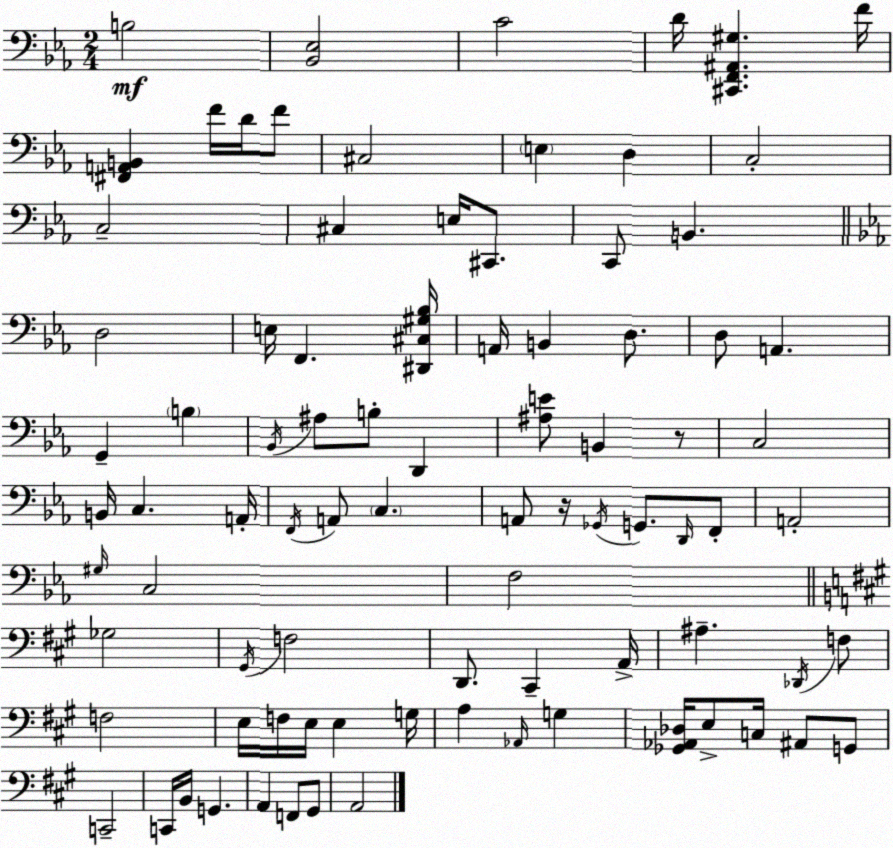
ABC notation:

X:1
T:
M:2/4
L:1/8
K:Eb clef=bass
!mf!=B,4 | [B,,E,]4 | C4 | D/2 [^C,,F,,^A,,^G,]3 F/2 |
[^F,,=A,,=B,,]2 =F/2 D/2 =F | ^C,4 | =E,2 D,2 | .C,4 |
!tenuto!C,4 | ^C,2 =E,/2 ^C,,3/2 | C,, =B,,3 ||
K:Eb clef=bass
D,4 | =E,/2 F,,3 [^D,,^C,^G,B,]/2 | =A,,/2 =B,,2 D,3/2 | D, =A,,3 |
!tenuto!G,,2 =B,2 | {/B,,/2} ^A, .=B, D,,2 | [^A,=E] =B,,2 z | C,4 |
=B,,/2 C,3 .=A,,/2 | {/F,,/2} =A,, C,3 | =A,, z/2 {/_G,,/2} =G,,3/2 {D,,/2} .F,, | .=A,,4 |
{^G,/2} C,4 | F,4 ||
K:A clef=bass
_G,4 | {/G,,/2} =F,4 | D,,3/2 !tenuto!C,,2 !accent!A,,/2 | !tenuto!^A,3 {/_D,,/2} =F, |
=F,4 | E,/2 =F,/2 E,/2 E,2 =G,/2 | A,2 {_A,,/2} =G,2 | [_G,,_A,,_D,]/2 !accent!E, =C,/2 ^A,, =G,, |
!tenuto!=C,,4 | =C,,/2 B,,/2 =G,,3 | A,,2 =F,, G,, | A,,4 |]